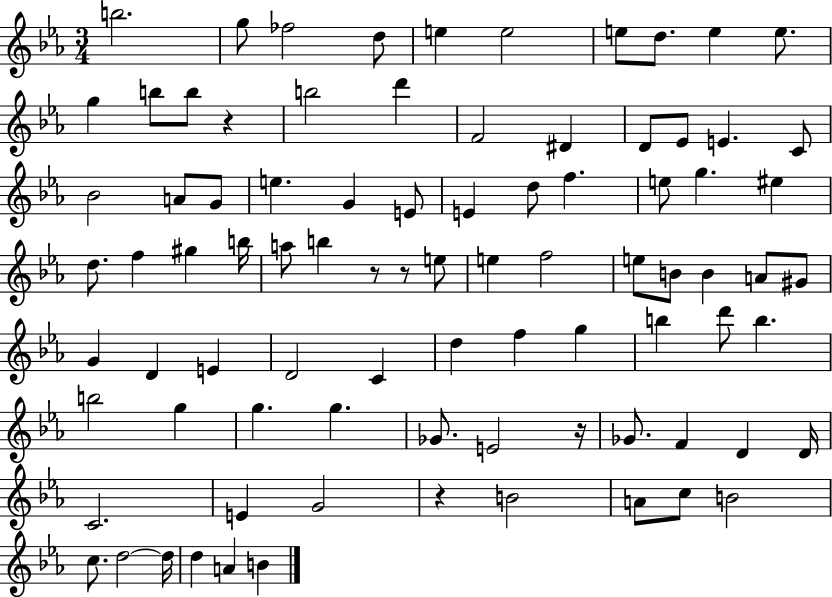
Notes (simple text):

B5/h. G5/e Fb5/h D5/e E5/q E5/h E5/e D5/e. E5/q E5/e. G5/q B5/e B5/e R/q B5/h D6/q F4/h D#4/q D4/e Eb4/e E4/q. C4/e Bb4/h A4/e G4/e E5/q. G4/q E4/e E4/q D5/e F5/q. E5/e G5/q. E#5/q D5/e. F5/q G#5/q B5/s A5/e B5/q R/e R/e E5/e E5/q F5/h E5/e B4/e B4/q A4/e G#4/e G4/q D4/q E4/q D4/h C4/q D5/q F5/q G5/q B5/q D6/e B5/q. B5/h G5/q G5/q. G5/q. Gb4/e. E4/h R/s Gb4/e. F4/q D4/q D4/s C4/h. E4/q G4/h R/q B4/h A4/e C5/e B4/h C5/e. D5/h D5/s D5/q A4/q B4/q